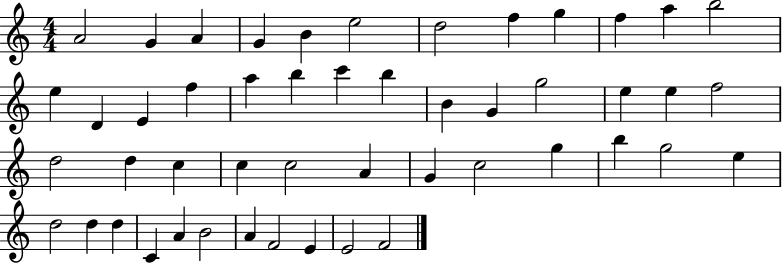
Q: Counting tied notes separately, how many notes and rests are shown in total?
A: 49